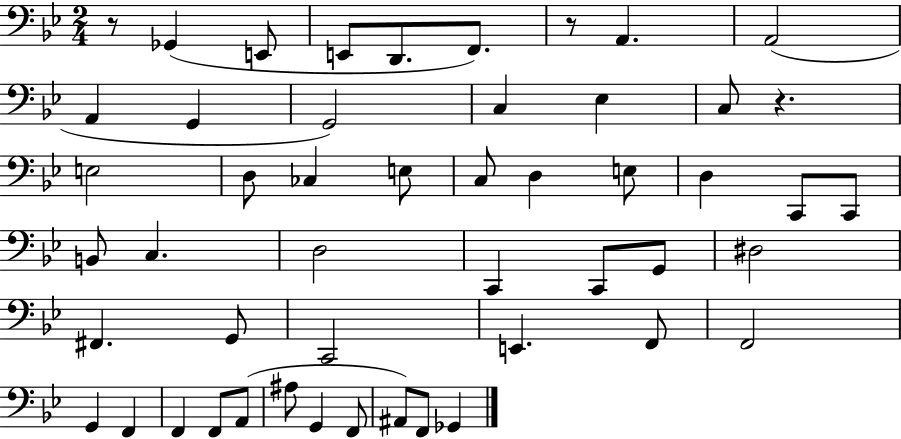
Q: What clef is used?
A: bass